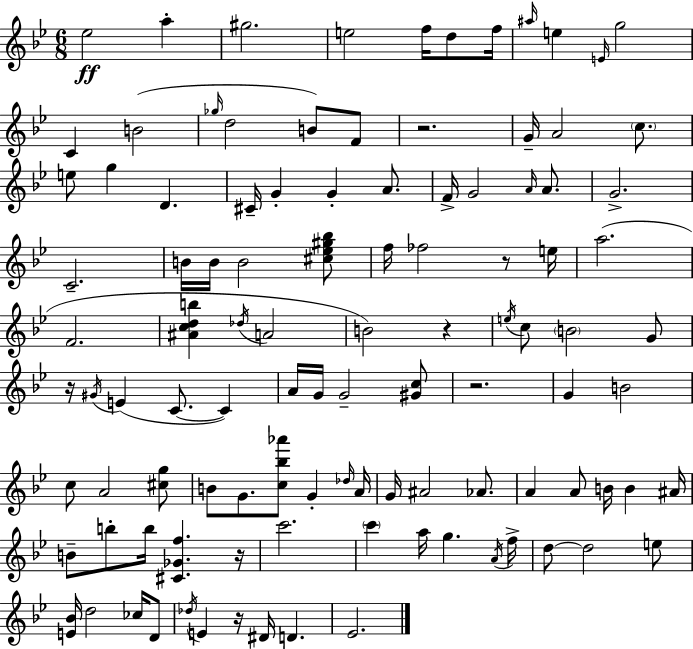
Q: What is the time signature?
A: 6/8